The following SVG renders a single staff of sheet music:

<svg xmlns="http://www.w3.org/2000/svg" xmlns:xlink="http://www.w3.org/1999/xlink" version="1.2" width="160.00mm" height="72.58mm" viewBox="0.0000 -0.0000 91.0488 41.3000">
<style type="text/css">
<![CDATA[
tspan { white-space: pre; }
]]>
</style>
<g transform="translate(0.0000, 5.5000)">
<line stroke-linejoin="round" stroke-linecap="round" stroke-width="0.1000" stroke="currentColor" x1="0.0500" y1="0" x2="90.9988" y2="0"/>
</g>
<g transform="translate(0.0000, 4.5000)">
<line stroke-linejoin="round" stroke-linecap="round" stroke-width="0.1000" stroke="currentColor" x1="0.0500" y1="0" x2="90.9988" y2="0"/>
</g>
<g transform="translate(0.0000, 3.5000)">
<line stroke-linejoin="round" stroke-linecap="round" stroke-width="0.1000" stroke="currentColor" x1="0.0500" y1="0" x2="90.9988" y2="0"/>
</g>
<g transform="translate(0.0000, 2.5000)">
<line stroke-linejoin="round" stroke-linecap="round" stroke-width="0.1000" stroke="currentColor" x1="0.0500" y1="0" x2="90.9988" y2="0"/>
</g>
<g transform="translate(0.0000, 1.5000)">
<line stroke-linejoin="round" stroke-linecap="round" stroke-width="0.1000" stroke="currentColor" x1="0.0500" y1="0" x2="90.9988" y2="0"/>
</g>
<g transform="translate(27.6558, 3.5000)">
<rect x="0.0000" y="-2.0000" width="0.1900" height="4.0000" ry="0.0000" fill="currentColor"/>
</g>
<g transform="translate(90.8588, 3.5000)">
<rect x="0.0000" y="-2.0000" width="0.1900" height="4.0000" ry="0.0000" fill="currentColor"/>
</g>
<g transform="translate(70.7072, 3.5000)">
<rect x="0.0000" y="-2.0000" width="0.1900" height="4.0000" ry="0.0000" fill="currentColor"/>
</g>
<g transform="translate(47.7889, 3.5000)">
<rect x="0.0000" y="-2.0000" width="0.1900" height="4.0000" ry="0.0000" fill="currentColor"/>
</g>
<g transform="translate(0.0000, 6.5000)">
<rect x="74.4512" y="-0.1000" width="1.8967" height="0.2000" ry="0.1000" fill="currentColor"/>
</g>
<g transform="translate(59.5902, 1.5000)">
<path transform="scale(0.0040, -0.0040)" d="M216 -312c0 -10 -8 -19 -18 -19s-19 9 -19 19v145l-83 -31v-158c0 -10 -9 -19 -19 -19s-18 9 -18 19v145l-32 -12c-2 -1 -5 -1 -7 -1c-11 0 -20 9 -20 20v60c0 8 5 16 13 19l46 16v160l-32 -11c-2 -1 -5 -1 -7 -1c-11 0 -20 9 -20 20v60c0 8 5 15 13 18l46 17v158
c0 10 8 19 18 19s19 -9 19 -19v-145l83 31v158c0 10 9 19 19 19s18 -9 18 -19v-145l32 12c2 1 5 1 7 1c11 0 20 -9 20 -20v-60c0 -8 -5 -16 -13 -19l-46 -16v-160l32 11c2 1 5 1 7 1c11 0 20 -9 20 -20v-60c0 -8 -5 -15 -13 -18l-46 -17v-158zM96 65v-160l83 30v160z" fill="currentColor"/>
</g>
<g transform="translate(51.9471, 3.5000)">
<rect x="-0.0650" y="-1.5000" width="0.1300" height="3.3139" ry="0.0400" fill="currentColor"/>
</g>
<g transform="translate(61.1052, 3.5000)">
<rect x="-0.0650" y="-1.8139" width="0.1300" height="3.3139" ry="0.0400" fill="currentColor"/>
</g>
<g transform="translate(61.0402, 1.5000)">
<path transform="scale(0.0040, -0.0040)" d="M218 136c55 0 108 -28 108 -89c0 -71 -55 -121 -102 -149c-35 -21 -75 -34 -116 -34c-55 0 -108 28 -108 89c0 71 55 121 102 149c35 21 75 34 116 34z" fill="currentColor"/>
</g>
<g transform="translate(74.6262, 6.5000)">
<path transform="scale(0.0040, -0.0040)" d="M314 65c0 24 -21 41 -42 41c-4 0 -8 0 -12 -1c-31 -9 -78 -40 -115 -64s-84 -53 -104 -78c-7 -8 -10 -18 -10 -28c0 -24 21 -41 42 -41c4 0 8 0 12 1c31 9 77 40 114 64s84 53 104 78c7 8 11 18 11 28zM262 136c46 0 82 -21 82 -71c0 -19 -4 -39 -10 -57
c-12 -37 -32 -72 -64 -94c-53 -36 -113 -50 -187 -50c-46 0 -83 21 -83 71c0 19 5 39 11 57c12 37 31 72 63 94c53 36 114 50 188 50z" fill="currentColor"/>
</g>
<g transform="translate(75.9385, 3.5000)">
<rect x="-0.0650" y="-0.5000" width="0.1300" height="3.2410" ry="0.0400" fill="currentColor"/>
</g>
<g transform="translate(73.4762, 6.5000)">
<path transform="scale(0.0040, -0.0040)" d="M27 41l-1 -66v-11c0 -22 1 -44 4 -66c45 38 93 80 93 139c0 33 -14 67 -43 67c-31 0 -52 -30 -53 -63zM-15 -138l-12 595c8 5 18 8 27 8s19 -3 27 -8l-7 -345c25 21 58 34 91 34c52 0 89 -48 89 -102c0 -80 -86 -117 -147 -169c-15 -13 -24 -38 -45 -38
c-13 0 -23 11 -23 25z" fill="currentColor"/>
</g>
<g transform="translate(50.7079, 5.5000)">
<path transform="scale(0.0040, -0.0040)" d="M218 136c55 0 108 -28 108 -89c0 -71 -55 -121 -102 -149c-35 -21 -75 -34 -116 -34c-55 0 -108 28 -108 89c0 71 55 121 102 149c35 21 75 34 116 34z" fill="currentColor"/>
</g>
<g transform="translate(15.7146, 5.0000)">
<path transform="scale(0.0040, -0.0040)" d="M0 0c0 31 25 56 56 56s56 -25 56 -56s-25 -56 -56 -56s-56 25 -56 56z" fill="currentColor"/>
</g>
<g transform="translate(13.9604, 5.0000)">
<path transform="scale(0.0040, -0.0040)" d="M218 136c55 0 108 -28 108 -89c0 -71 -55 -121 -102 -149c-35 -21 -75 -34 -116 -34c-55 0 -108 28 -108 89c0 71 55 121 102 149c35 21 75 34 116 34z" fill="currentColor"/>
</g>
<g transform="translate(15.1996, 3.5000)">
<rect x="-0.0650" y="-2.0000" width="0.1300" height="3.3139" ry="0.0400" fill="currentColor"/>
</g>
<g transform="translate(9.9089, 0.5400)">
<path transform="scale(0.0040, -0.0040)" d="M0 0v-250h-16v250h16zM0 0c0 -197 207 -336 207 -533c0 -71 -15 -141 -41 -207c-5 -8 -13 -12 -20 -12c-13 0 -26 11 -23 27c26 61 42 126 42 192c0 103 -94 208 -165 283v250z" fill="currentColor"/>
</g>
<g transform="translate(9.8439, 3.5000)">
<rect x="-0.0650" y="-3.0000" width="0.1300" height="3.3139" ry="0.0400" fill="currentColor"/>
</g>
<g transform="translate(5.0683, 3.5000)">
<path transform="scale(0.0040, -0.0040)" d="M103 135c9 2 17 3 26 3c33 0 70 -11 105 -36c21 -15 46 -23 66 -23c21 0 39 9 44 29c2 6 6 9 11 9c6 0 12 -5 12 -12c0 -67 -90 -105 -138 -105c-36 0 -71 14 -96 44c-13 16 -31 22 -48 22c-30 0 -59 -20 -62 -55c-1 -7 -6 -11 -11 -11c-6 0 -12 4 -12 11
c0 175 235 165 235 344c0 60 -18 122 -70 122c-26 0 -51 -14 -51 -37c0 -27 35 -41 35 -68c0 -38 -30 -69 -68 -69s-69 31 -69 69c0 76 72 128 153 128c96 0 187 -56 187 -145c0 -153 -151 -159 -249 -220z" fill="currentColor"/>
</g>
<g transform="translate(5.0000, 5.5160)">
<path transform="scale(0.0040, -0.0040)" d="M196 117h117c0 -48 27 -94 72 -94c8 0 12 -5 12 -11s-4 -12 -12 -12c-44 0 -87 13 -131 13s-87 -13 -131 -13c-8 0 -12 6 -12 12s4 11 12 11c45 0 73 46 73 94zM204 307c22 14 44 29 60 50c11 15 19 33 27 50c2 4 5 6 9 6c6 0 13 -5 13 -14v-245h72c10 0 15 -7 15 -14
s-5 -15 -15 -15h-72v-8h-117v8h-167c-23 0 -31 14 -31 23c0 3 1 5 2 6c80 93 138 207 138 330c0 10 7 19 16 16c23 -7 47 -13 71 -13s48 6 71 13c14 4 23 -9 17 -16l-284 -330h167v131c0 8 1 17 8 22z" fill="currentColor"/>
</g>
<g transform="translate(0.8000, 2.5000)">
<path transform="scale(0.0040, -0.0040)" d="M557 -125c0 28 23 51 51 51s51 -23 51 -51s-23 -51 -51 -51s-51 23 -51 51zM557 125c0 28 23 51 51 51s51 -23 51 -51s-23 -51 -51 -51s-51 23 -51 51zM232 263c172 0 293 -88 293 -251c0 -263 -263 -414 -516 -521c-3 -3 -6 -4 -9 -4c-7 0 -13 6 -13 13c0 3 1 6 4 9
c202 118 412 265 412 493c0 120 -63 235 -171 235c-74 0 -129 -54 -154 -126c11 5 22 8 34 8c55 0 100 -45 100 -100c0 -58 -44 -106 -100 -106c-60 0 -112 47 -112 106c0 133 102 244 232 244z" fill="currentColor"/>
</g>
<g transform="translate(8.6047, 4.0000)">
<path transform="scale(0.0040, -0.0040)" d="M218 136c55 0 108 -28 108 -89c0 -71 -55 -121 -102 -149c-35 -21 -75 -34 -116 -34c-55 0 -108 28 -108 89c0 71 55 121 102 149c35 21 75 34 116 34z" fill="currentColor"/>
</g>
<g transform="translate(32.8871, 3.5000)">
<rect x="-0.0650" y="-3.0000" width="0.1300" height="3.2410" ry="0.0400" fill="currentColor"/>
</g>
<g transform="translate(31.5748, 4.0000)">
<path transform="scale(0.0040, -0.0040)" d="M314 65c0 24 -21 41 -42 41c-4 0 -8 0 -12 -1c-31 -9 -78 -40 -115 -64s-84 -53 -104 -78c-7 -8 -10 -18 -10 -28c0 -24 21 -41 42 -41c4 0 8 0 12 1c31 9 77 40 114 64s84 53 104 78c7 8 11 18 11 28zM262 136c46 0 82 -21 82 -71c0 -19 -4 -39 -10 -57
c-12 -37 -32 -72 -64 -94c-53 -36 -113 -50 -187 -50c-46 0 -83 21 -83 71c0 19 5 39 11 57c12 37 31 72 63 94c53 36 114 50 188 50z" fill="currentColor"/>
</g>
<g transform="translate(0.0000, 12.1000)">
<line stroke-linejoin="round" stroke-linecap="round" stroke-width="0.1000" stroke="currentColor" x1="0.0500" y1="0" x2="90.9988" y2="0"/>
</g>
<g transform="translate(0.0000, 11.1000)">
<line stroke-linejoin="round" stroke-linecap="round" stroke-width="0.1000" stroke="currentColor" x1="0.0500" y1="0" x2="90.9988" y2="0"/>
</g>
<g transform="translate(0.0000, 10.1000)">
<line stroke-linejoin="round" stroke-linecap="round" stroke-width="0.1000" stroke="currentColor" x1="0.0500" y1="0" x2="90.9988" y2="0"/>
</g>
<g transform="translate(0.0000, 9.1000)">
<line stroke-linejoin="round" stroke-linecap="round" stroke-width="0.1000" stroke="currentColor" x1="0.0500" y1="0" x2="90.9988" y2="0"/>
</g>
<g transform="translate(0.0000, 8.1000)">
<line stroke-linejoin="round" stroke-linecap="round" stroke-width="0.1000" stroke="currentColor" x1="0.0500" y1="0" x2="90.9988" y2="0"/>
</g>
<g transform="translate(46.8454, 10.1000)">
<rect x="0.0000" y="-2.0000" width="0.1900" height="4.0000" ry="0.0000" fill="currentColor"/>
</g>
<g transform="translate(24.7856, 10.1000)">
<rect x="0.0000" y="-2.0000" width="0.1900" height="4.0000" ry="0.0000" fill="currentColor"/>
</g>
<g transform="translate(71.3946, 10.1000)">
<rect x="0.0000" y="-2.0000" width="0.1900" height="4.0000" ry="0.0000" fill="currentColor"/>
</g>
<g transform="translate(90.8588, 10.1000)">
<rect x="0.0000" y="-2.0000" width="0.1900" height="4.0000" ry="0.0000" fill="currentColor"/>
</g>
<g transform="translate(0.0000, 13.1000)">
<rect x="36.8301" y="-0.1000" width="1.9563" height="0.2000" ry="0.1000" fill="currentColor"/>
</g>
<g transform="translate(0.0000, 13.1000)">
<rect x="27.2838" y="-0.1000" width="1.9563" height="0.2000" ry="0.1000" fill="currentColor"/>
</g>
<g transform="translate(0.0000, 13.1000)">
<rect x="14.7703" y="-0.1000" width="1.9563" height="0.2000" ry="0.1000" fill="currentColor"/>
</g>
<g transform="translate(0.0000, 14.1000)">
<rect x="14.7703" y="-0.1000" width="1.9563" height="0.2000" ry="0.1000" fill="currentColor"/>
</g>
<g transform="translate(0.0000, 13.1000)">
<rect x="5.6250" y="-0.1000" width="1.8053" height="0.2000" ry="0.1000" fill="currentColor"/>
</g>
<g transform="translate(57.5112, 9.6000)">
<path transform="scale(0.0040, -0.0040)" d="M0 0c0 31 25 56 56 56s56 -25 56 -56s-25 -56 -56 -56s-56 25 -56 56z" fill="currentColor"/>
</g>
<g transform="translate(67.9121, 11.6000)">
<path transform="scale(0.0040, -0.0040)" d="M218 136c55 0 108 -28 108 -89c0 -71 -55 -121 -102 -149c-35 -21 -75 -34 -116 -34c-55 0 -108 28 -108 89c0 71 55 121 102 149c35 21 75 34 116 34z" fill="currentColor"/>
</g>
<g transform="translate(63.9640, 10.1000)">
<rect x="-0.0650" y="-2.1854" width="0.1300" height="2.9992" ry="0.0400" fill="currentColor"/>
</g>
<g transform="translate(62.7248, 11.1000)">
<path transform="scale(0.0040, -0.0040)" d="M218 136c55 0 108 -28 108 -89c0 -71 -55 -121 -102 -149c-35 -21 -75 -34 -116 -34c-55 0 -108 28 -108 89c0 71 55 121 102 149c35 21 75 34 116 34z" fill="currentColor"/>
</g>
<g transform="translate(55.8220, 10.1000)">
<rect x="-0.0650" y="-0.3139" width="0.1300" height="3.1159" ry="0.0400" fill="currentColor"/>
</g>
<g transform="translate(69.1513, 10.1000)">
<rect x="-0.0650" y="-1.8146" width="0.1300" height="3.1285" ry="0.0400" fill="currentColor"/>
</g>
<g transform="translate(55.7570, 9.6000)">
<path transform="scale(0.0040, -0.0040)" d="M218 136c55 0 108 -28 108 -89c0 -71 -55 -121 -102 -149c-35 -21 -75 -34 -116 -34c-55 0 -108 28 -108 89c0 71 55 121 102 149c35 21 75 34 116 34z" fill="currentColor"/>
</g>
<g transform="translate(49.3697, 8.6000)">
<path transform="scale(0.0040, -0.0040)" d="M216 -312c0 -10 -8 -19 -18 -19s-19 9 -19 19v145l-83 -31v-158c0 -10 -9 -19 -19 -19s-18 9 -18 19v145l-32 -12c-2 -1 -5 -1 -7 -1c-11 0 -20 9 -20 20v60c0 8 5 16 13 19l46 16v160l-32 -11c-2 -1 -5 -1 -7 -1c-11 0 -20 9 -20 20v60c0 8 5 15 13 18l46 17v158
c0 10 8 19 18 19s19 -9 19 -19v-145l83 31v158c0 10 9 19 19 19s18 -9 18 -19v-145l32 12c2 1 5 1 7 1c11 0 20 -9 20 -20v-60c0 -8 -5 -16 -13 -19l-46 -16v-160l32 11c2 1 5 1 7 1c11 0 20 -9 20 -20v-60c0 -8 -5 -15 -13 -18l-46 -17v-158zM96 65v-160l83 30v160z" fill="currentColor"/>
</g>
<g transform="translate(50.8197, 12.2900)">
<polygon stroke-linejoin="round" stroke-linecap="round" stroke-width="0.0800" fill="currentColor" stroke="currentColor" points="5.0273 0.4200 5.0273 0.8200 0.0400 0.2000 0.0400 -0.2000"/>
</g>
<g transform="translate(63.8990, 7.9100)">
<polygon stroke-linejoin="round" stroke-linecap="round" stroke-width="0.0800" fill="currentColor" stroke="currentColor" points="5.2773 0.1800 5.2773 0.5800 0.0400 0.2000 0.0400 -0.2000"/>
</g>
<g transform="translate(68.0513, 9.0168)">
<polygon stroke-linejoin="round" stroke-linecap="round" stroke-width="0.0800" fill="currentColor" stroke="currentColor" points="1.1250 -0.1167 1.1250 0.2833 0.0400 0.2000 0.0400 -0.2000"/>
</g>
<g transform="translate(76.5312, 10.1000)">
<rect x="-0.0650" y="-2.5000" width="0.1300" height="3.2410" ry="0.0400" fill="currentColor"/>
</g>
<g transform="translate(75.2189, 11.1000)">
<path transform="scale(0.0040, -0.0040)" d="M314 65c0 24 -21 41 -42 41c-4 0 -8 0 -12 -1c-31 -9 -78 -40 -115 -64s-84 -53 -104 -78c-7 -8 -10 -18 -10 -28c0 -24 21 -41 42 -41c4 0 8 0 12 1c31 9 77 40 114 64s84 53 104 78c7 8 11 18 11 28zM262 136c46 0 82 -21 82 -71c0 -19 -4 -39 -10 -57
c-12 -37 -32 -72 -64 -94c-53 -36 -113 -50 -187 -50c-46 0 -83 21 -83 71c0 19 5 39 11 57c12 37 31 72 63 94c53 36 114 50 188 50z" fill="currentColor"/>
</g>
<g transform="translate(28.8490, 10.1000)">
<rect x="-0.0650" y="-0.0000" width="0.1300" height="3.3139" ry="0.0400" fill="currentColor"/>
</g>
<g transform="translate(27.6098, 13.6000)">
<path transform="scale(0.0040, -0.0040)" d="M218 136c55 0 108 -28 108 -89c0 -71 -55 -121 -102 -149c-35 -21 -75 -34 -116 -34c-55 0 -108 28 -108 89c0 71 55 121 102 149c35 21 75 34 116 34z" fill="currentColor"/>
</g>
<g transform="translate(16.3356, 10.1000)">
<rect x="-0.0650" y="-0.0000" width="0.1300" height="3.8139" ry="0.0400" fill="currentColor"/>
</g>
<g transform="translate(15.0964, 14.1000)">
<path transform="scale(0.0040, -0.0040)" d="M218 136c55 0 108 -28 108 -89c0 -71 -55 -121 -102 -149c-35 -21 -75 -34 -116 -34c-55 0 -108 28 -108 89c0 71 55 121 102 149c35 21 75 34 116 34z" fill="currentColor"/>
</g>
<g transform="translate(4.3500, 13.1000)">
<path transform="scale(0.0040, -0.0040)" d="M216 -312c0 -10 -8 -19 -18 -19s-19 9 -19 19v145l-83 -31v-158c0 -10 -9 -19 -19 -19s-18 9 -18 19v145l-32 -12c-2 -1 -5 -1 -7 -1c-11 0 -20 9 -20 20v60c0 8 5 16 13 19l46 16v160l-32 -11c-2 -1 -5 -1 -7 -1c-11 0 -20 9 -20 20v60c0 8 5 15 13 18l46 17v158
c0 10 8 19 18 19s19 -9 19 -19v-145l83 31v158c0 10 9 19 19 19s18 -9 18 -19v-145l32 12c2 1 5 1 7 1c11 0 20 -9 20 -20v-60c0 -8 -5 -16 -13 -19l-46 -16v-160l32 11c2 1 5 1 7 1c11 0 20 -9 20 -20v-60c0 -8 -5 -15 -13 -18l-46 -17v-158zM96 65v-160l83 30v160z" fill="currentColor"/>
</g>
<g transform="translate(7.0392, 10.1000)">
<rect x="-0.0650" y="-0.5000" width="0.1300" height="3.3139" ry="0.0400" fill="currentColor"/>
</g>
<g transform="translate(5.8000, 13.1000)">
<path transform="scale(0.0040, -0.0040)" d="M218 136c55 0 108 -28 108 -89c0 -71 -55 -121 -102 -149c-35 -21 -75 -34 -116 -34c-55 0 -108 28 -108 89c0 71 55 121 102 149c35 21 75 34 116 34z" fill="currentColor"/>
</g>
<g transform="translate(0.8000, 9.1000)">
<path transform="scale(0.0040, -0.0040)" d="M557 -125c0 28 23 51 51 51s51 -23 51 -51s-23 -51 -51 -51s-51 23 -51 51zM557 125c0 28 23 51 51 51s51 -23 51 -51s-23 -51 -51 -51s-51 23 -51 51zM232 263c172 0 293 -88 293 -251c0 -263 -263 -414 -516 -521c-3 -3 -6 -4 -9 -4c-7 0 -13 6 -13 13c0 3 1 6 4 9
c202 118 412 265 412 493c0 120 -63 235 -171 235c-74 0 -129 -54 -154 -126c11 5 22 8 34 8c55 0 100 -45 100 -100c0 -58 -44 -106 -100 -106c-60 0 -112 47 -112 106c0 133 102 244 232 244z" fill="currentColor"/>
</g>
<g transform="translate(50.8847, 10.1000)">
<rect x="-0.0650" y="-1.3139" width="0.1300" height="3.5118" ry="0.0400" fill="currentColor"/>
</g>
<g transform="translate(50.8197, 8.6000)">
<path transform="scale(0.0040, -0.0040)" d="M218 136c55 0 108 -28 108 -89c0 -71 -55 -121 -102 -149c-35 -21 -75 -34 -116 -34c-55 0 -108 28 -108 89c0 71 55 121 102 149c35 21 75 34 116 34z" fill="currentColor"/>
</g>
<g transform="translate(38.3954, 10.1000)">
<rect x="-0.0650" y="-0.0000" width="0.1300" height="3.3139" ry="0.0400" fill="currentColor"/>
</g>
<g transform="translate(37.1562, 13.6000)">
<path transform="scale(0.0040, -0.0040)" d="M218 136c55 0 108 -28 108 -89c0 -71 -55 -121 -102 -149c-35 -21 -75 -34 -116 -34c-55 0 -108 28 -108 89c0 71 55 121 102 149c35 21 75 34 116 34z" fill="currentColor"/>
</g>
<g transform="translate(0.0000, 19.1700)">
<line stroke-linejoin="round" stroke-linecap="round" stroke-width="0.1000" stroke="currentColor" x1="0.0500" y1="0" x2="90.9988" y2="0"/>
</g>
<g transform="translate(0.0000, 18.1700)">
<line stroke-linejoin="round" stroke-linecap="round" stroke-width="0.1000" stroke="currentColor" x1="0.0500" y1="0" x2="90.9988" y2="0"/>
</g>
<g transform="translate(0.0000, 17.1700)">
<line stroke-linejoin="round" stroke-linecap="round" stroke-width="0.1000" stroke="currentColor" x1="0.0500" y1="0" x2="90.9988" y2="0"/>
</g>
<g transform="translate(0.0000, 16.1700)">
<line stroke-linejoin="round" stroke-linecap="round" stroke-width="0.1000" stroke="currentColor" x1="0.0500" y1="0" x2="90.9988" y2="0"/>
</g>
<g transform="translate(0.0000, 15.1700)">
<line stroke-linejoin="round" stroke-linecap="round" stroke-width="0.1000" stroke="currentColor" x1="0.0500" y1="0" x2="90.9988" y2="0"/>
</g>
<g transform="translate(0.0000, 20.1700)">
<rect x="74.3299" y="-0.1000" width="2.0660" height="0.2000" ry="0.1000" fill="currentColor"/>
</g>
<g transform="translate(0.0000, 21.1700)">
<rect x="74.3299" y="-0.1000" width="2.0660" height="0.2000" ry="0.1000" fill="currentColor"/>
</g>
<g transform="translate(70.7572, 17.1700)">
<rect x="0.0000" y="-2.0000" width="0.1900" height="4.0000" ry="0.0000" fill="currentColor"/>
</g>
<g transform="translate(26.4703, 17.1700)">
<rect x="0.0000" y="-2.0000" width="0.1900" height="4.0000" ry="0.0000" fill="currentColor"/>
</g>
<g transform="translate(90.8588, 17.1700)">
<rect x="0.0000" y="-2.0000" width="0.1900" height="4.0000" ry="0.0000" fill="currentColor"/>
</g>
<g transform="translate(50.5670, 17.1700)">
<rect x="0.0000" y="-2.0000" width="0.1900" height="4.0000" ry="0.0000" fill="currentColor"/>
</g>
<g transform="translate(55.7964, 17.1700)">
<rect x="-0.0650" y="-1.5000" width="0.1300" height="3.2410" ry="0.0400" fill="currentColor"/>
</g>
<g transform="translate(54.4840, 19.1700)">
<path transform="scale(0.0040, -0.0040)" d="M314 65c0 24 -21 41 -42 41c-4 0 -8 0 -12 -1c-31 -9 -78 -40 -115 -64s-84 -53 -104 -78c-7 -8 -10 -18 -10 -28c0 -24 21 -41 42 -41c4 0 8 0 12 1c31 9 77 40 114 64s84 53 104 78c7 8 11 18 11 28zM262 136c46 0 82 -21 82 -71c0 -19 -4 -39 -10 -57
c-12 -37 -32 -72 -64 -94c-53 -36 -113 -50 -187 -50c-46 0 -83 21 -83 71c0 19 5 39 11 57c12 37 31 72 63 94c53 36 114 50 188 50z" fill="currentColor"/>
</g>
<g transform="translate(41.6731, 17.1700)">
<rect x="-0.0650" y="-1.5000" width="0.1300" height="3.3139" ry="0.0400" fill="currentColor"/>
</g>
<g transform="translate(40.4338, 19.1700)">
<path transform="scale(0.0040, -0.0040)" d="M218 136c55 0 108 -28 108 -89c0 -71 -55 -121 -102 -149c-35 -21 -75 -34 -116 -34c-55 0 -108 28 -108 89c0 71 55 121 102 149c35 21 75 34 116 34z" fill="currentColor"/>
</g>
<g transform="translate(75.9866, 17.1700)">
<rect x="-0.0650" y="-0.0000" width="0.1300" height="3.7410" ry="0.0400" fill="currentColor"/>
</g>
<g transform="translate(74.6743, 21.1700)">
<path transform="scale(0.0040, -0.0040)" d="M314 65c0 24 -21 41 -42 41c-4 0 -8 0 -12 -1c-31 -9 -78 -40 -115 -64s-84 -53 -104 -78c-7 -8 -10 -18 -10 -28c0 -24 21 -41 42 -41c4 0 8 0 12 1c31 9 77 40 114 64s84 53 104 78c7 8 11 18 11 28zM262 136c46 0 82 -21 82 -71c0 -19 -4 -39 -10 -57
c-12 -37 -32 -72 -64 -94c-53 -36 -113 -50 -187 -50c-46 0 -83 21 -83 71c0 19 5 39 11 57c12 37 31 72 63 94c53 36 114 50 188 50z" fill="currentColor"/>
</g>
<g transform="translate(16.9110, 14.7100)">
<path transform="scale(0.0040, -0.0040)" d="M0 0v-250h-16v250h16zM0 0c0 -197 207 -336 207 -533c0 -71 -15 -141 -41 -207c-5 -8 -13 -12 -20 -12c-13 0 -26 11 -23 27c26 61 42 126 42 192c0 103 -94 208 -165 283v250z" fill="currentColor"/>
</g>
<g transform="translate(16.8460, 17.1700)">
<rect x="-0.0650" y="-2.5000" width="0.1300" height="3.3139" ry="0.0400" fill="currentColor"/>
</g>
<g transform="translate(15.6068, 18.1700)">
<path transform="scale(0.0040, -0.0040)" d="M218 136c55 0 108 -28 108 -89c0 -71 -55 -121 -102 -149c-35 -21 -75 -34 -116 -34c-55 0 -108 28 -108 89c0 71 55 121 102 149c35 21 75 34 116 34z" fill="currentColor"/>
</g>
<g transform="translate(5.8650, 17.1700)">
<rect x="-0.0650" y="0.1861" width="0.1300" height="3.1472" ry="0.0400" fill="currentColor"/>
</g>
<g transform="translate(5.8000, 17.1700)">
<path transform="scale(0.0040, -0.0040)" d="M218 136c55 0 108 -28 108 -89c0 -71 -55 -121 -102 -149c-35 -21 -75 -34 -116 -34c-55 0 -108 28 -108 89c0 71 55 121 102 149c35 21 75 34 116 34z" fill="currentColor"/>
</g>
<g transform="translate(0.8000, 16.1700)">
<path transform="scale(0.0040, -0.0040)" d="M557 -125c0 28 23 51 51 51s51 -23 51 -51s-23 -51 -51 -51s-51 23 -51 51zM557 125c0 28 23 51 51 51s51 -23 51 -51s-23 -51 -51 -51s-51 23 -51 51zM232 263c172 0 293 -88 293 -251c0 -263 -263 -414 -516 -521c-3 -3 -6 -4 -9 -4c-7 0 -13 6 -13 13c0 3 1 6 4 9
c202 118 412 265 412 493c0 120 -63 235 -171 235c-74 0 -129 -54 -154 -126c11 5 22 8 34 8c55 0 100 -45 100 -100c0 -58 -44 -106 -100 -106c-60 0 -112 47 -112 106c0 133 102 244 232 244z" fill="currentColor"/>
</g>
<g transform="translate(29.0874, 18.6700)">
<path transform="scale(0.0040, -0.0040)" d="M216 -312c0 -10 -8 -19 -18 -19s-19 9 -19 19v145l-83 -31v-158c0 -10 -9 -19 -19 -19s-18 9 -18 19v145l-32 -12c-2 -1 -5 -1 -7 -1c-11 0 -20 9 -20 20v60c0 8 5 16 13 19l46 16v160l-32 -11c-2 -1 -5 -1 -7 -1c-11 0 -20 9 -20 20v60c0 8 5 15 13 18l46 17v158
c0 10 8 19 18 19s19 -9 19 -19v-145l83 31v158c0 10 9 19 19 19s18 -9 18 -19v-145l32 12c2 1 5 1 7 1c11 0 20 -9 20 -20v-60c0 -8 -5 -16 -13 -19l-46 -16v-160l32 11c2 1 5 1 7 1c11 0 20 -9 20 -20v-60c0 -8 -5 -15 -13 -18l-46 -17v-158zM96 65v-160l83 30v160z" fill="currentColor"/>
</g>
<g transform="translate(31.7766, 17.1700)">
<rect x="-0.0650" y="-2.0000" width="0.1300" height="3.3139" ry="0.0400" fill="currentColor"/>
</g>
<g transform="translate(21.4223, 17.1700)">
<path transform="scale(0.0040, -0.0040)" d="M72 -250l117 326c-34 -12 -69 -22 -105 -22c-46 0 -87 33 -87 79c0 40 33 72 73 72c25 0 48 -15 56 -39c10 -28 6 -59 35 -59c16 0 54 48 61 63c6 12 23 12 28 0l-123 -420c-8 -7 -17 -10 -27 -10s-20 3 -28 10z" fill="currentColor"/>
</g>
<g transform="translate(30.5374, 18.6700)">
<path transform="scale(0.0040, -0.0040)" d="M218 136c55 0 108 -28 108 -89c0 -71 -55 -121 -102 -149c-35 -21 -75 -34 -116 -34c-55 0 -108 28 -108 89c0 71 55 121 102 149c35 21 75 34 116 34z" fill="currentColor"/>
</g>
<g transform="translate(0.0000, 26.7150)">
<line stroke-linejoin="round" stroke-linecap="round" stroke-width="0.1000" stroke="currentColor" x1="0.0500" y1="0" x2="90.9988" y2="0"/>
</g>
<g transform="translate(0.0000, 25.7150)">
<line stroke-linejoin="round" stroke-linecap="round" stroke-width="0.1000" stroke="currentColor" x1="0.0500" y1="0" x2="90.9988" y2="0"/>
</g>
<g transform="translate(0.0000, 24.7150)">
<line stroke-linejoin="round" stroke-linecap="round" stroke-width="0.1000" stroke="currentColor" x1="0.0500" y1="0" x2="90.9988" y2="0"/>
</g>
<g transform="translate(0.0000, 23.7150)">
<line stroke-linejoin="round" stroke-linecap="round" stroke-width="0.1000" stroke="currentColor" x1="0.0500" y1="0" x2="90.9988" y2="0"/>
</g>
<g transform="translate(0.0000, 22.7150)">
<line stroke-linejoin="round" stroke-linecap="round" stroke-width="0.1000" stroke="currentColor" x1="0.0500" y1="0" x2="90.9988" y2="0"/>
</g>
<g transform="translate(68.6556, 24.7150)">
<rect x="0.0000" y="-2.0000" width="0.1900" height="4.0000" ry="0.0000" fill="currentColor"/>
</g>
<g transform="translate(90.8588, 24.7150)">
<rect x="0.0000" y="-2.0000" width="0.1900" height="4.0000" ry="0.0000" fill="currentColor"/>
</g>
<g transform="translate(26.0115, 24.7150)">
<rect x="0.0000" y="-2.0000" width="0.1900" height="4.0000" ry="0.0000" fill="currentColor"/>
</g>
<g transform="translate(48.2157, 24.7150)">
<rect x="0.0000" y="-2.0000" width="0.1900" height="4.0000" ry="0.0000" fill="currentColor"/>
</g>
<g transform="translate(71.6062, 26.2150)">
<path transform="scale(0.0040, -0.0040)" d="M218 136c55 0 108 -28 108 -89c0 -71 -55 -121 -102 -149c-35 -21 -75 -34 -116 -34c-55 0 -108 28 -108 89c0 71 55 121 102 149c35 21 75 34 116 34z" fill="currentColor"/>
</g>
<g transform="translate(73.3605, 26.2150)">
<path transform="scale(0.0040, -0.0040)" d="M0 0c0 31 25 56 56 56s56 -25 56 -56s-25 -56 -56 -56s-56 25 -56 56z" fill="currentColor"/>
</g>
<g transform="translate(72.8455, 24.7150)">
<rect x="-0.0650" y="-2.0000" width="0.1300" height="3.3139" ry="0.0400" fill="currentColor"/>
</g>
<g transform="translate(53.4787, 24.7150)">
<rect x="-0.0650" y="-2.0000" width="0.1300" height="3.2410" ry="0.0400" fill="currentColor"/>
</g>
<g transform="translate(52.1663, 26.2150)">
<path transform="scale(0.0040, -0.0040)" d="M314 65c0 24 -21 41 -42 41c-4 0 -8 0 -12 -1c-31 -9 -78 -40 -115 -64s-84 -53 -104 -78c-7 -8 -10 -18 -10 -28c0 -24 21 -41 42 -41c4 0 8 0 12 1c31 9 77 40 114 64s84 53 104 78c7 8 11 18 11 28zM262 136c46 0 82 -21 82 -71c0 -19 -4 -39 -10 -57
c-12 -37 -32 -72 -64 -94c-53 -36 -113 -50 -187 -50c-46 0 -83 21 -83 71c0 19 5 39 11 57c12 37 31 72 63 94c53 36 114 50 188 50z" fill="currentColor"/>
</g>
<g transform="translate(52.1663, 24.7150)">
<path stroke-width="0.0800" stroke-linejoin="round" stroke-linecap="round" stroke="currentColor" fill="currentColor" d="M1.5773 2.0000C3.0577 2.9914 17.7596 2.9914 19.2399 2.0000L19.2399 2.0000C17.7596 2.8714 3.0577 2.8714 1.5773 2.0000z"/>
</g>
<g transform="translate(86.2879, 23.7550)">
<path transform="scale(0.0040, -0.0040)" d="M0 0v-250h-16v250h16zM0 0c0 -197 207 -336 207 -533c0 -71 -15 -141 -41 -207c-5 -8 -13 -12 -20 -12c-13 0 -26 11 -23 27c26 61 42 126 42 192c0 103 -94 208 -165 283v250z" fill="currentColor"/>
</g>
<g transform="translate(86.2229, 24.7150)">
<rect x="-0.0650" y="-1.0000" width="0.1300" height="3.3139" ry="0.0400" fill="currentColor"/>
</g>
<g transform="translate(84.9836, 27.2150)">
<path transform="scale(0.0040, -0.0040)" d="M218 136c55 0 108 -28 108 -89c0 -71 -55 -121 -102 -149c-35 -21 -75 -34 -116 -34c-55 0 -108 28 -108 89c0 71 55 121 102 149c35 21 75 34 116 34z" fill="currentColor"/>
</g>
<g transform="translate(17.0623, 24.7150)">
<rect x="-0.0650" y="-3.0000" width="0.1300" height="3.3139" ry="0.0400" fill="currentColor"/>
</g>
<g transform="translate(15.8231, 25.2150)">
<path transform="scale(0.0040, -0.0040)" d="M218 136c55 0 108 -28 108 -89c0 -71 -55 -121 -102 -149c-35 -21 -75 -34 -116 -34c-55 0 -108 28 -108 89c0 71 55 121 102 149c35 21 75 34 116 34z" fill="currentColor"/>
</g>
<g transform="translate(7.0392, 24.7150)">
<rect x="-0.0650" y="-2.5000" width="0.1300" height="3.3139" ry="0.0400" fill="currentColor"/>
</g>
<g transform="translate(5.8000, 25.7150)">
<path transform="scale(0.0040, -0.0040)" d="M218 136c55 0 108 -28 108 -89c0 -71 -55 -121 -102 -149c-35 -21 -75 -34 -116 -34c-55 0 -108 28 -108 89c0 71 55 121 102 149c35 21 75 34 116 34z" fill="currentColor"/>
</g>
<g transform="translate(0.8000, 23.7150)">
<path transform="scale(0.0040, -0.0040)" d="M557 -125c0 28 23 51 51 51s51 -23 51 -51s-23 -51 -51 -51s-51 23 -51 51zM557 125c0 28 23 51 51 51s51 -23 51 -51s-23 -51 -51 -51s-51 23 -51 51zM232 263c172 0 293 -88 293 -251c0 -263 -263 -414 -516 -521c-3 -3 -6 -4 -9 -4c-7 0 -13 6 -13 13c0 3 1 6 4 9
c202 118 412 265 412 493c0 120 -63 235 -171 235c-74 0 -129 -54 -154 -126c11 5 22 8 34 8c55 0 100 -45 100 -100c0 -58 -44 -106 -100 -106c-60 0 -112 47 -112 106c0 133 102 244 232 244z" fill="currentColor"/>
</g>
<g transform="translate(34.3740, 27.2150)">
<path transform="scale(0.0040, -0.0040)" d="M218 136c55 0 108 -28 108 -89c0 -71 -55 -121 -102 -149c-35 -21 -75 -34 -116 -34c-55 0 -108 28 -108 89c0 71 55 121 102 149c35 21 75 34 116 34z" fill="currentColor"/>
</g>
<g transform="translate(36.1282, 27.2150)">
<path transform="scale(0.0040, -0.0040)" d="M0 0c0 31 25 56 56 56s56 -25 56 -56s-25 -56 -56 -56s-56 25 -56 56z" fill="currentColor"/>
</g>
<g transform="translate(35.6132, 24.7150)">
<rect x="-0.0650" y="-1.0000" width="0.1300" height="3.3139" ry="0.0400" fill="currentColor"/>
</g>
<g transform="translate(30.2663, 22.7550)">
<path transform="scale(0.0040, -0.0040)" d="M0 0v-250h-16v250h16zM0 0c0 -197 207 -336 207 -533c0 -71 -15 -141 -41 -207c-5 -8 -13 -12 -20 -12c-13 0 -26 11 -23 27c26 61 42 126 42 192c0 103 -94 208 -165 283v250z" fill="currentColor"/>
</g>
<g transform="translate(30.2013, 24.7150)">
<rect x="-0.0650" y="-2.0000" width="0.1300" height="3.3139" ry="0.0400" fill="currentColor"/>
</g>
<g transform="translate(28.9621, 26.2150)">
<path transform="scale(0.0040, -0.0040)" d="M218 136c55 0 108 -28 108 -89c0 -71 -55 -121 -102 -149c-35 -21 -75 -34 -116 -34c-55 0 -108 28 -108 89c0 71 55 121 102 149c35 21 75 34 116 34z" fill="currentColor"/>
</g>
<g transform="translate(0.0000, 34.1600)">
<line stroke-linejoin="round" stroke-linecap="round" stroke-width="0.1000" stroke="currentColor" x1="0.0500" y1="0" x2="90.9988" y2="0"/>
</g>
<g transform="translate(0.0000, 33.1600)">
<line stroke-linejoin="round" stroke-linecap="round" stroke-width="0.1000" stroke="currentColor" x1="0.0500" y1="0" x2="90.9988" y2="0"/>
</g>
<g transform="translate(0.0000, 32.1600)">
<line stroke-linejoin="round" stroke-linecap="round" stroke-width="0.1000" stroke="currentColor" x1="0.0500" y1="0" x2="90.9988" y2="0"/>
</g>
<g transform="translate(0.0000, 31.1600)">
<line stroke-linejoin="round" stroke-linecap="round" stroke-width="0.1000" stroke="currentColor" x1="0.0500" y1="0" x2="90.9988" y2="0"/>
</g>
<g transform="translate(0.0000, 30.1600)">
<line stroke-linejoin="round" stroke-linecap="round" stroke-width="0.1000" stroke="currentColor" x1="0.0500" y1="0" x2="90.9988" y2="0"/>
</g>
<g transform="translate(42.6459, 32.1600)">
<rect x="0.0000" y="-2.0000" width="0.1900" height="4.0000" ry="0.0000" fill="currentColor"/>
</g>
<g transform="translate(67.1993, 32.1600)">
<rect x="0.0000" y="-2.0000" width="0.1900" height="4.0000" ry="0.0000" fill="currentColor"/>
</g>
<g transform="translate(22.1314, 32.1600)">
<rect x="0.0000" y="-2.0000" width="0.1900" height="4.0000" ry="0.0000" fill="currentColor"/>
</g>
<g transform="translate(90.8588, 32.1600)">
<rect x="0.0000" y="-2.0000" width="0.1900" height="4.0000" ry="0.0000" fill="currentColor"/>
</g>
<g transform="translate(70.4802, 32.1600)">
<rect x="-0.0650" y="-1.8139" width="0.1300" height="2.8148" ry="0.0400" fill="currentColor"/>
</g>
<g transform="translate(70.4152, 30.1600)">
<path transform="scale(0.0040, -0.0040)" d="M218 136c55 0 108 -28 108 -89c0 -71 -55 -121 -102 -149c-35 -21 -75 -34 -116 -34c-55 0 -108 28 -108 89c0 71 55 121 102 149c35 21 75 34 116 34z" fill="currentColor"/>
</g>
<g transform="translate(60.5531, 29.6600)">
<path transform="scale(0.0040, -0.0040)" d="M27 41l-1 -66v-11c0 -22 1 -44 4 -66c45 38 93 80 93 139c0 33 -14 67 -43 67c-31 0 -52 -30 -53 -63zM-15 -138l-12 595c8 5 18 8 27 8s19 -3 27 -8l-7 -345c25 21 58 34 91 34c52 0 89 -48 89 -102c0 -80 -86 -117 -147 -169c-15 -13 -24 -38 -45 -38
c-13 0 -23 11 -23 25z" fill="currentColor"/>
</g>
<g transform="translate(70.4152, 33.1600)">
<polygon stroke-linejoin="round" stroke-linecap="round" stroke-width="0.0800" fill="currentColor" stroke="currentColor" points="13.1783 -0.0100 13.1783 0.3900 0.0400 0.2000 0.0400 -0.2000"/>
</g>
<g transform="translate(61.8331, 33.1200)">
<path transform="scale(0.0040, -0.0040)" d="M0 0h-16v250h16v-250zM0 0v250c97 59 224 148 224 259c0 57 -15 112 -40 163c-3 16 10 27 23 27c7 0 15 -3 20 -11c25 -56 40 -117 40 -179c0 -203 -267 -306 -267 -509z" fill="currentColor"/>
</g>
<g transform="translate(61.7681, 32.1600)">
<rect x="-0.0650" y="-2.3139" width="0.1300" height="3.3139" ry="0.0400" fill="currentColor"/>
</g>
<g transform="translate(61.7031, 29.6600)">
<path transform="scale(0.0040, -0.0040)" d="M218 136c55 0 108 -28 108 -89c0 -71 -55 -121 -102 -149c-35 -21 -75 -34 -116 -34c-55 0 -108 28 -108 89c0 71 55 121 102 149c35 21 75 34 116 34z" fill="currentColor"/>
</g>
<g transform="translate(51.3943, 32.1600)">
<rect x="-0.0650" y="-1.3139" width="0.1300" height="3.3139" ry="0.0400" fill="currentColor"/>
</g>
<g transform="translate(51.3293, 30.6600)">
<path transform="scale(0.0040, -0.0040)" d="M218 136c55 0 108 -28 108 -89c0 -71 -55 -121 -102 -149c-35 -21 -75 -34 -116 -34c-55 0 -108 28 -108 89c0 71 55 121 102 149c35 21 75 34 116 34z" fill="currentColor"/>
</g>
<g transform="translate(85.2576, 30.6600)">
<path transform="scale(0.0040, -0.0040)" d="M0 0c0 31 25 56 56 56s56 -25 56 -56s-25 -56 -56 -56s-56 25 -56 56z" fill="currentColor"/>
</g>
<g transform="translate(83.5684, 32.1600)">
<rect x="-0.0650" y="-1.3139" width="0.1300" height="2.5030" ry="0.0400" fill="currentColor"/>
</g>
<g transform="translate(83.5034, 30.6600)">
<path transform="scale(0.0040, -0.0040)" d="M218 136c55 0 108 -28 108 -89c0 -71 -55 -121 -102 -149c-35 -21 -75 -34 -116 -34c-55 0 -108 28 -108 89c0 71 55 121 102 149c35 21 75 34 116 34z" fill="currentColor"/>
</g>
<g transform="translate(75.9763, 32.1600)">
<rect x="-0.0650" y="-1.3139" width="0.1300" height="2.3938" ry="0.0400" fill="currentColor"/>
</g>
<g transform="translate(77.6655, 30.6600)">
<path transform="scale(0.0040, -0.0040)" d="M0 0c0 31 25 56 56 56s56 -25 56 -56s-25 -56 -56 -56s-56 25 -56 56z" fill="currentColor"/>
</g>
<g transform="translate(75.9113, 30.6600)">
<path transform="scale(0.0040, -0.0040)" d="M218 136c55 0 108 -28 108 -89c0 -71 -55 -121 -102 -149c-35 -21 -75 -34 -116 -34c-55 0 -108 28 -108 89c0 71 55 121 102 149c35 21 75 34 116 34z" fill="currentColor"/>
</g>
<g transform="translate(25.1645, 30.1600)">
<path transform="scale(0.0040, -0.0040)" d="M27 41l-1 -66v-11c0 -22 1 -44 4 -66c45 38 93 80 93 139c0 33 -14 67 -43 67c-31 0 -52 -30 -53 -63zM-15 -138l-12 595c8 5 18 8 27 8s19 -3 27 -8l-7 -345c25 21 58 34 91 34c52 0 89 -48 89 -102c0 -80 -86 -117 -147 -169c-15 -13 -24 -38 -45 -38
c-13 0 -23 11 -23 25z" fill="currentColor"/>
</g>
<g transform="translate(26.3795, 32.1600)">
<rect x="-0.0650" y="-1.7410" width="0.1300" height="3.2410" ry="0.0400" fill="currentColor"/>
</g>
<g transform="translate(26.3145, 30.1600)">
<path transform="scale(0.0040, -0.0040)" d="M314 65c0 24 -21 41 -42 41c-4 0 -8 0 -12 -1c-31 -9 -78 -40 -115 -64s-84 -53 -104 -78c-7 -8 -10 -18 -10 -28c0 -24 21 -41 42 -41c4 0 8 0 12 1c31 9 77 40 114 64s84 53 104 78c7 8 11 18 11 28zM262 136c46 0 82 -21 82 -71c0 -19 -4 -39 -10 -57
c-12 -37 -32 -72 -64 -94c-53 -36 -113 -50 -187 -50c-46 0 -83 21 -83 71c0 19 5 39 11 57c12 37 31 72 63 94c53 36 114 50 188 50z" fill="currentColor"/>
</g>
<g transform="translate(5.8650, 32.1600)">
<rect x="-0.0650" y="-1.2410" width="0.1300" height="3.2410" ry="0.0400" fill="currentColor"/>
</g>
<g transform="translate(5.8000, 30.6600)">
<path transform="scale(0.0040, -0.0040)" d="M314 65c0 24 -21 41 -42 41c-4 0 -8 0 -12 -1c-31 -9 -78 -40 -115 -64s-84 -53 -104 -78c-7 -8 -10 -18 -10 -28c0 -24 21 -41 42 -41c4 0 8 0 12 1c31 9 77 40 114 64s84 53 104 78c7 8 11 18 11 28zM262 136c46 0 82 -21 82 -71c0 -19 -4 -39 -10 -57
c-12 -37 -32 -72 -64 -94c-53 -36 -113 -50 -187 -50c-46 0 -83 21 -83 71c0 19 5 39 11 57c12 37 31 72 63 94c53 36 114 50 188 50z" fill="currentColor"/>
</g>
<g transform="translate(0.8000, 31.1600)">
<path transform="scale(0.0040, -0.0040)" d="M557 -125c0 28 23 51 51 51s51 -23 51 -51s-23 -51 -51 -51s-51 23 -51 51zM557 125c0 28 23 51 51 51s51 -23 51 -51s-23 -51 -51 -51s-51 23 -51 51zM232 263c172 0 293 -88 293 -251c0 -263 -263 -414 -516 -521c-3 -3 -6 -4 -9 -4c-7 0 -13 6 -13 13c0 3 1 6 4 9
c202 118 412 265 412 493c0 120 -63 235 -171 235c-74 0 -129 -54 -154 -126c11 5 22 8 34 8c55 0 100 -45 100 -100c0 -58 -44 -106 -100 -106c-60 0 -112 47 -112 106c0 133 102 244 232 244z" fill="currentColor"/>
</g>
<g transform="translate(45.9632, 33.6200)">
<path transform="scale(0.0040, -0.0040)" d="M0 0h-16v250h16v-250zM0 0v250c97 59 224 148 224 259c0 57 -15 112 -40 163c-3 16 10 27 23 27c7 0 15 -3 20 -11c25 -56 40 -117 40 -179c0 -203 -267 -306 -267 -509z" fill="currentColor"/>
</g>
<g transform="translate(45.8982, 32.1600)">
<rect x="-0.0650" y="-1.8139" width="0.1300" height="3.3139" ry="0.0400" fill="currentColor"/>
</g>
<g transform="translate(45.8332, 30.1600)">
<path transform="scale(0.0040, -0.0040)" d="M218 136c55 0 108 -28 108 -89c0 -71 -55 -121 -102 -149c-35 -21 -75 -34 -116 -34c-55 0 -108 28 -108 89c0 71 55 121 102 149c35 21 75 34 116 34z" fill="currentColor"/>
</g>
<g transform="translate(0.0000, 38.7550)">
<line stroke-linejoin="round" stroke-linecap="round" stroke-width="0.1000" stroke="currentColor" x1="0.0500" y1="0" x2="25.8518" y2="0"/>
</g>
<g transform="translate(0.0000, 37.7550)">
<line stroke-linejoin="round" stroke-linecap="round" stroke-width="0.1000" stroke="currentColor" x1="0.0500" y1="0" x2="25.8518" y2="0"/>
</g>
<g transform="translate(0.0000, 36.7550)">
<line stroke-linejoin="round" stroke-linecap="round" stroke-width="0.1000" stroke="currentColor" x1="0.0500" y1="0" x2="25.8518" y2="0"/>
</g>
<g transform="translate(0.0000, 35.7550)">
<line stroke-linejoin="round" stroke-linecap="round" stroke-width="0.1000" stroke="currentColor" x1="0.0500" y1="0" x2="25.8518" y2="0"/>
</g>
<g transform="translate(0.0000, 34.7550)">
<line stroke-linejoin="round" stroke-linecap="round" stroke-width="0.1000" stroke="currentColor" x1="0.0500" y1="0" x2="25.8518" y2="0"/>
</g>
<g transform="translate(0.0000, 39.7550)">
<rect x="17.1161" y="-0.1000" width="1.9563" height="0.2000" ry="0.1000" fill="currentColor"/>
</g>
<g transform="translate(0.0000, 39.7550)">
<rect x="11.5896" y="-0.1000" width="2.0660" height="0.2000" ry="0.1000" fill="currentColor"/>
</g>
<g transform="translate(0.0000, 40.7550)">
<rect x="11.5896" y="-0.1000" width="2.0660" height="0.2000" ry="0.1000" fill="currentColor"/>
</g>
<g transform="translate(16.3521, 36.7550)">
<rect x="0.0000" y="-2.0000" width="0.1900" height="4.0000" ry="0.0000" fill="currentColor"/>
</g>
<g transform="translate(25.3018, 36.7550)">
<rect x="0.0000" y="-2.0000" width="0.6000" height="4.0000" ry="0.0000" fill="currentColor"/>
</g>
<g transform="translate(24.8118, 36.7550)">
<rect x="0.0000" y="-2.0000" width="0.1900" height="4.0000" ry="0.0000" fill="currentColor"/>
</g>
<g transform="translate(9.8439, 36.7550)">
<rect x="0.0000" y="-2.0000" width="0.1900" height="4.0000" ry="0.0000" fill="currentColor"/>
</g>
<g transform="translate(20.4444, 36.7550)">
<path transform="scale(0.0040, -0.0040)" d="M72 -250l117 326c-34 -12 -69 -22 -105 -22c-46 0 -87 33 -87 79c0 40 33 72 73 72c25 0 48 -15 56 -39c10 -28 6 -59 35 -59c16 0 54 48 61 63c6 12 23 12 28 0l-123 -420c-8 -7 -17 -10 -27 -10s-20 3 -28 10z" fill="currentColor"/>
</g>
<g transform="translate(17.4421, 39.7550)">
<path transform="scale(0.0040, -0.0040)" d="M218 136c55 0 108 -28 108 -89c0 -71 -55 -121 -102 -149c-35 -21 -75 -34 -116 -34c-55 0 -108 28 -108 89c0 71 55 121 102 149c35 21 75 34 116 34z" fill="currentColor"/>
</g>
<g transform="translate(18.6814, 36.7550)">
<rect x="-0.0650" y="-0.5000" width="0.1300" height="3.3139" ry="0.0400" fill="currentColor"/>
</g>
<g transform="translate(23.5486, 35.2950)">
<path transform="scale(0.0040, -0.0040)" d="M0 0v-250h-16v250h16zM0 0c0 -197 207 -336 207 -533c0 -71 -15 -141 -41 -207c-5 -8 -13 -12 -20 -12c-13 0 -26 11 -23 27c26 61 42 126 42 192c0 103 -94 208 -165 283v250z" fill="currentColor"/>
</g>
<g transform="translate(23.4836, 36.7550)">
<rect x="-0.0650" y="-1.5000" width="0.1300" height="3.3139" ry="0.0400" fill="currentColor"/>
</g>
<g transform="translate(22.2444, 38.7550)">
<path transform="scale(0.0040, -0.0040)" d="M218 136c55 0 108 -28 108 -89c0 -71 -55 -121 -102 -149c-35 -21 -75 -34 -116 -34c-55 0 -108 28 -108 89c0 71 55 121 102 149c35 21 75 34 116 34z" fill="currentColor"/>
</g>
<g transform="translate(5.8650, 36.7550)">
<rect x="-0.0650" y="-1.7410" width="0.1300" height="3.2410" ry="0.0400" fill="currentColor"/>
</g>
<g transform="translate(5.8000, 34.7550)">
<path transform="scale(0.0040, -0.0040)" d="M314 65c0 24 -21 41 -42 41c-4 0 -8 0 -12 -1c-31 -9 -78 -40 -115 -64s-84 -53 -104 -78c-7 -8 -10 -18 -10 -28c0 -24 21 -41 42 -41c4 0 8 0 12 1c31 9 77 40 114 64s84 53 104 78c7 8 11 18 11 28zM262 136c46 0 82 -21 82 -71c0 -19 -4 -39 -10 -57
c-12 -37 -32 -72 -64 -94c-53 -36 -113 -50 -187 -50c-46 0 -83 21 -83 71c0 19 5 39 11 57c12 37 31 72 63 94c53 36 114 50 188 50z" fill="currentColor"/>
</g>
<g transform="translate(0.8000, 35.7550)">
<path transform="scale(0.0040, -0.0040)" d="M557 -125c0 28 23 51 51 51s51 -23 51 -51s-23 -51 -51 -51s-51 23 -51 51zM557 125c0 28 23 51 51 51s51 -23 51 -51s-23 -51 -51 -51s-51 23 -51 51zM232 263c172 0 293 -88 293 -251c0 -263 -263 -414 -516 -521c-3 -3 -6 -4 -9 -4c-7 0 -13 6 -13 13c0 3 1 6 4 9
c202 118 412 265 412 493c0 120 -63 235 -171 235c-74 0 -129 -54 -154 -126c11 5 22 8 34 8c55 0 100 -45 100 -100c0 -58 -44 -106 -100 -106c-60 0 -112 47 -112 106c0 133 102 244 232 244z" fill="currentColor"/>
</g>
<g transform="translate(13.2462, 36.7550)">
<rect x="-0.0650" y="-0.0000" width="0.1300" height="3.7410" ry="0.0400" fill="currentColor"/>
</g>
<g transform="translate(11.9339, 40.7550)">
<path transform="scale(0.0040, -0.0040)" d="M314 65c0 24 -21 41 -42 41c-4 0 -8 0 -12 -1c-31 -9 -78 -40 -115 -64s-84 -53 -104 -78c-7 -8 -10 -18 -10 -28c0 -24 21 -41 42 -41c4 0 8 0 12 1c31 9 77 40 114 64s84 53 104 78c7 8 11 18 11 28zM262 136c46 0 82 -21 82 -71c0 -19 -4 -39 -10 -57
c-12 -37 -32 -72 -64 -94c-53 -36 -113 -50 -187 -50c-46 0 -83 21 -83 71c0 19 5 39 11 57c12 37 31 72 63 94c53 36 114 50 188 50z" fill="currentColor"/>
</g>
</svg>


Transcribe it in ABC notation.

X:1
T:
M:2/4
L:1/8
K:C clef=bass
C, A,,3 | C,4 | G,,2 ^A,2 | _E,,4 |
^E,,2 C,,2 | D,,2 D,,2 | ^G, E,3/2 B,, A,,/2 | B,,4 |
D,2 B,, z | ^A,,2 G,,2 | G,,4 | C,,4 |
B,,2 C,2 | A,, F,,3 | A,,4- | A,,3 F,, |
G,4 | _A,4 | A, G,2 _B, | A, G,3/2 G,3/2 |
A,4 | C,,4 | E,,2 z G,, |]